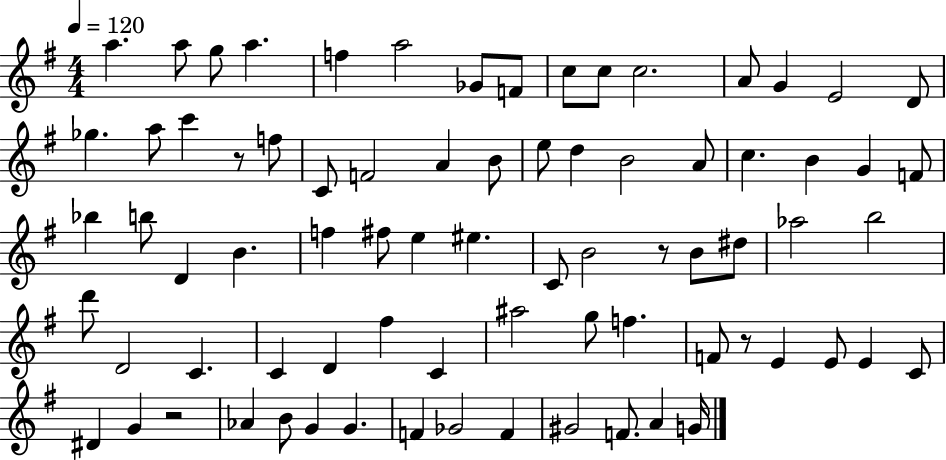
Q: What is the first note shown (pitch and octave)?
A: A5